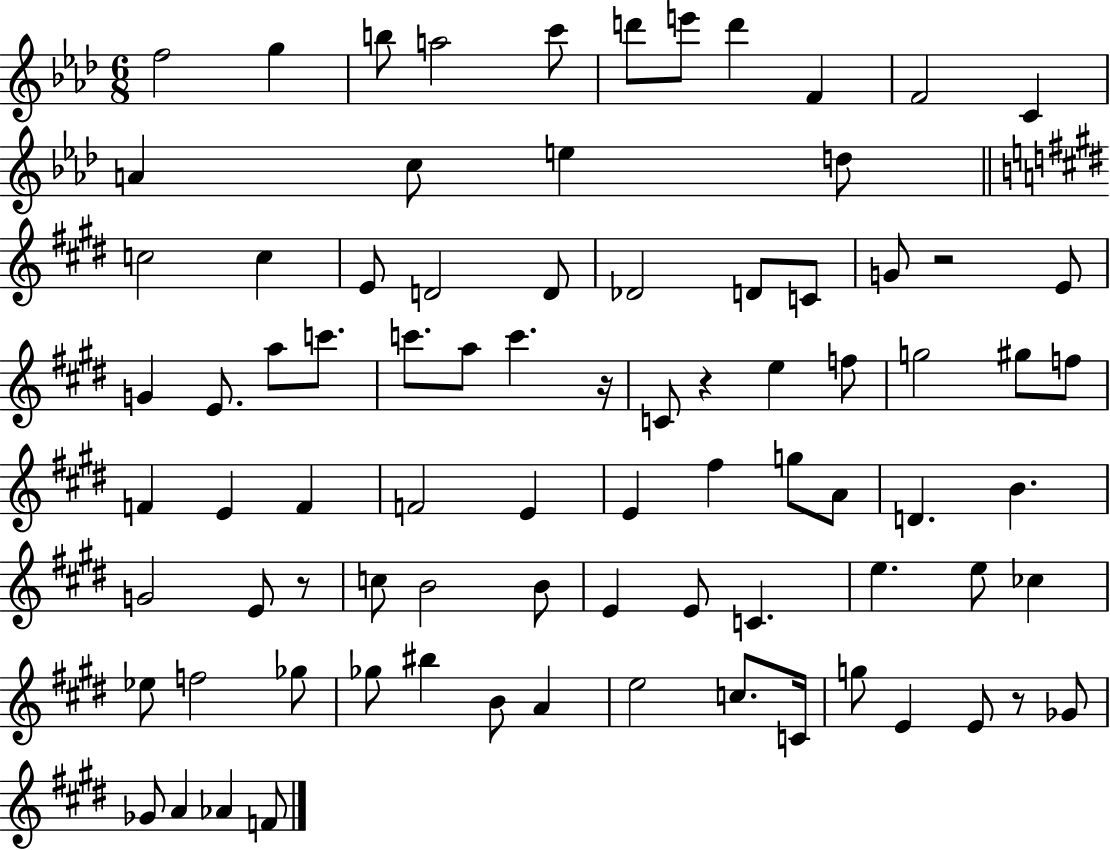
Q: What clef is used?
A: treble